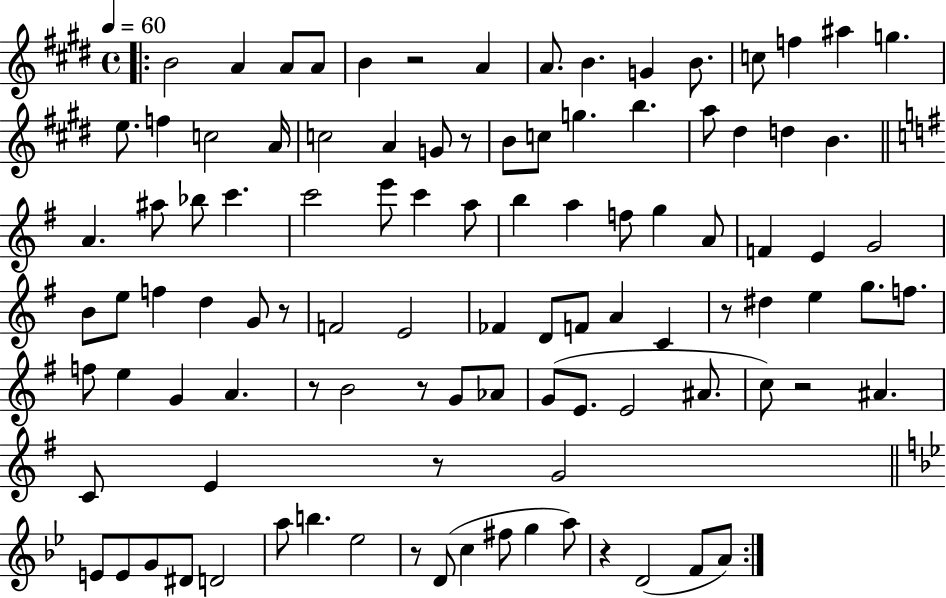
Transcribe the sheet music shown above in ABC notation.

X:1
T:
M:C
L:1/8
Q:1/4=60
K:E
|: B4 A2 A A | B2 z4 A2 | A3/2 B3 =G2 B3/2 | =c =f2 ^a2 =g3 |
e3/2 =f2 =c4 A/2 | =c4 A2 =G z | B =c =g3 b3 | a d2 =d2 B3 ||
K:G
A3 ^a _b c'3 | c'4 e' c'2 a | b2 a2 =f g2 A | =F2 E2 G4 |
B e =f2 d2 G z | =F4 E4 | _F2 D =F A2 C2 | z ^d2 e2 g3/2 =f3/2 |
=f e2 G2 A3 | z B4 z G _A | (G E3/2 E4 ^A3/2 | c) z4 ^A3 |
C E2 z G4 ||
K:Bb
=E =E G ^D =D4 | a =b3 e4 | z (D c2 ^f g2 a) | z2 (D4 F A) :|